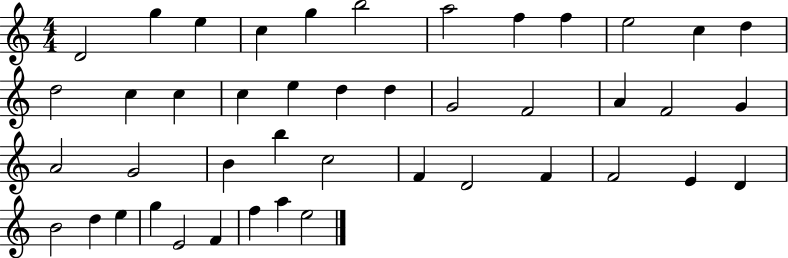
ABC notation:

X:1
T:
M:4/4
L:1/8
K:C
D4 g2 e2 | c2 g2 b4 | a4 f2 f2 | e4 c2 d2 |
d4 c2 c2 | c2 e2 d2 d2 | G4 F4 | A2 F4 G2 |
A4 G4 | B2 b2 c4 | F2 D4 F2 | F4 E2 D2 |
B4 d2 e2 | g2 E4 F2 | f2 a2 e4 |]